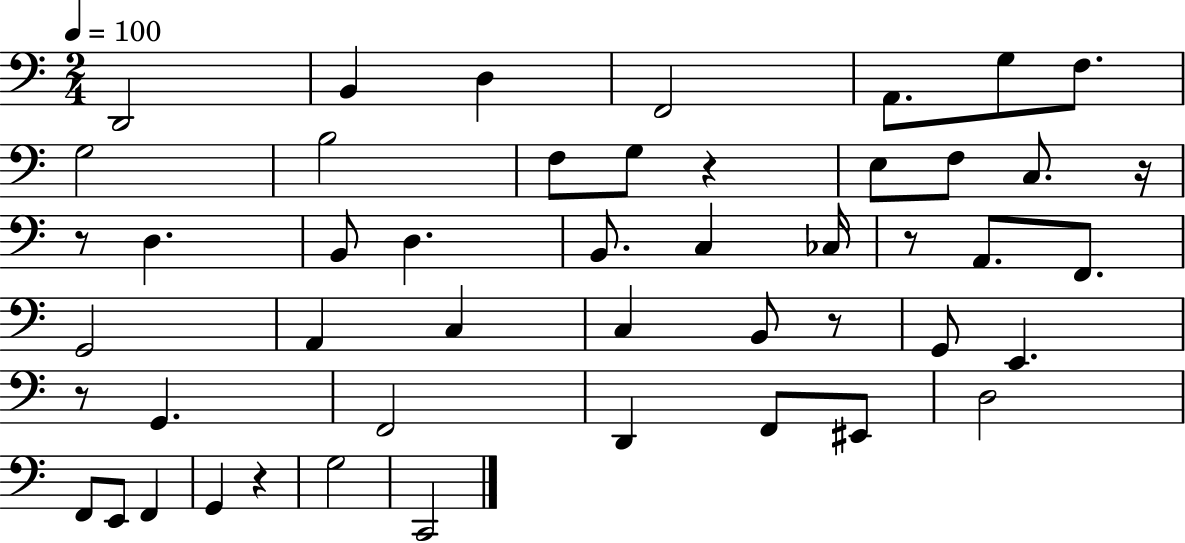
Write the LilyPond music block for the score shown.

{
  \clef bass
  \numericTimeSignature
  \time 2/4
  \key c \major
  \tempo 4 = 100
  d,2 | b,4 d4 | f,2 | a,8. g8 f8. | \break g2 | b2 | f8 g8 r4 | e8 f8 c8. r16 | \break r8 d4. | b,8 d4. | b,8. c4 ces16 | r8 a,8. f,8. | \break g,2 | a,4 c4 | c4 b,8 r8 | g,8 e,4. | \break r8 g,4. | f,2 | d,4 f,8 eis,8 | d2 | \break f,8 e,8 f,4 | g,4 r4 | g2 | c,2 | \break \bar "|."
}